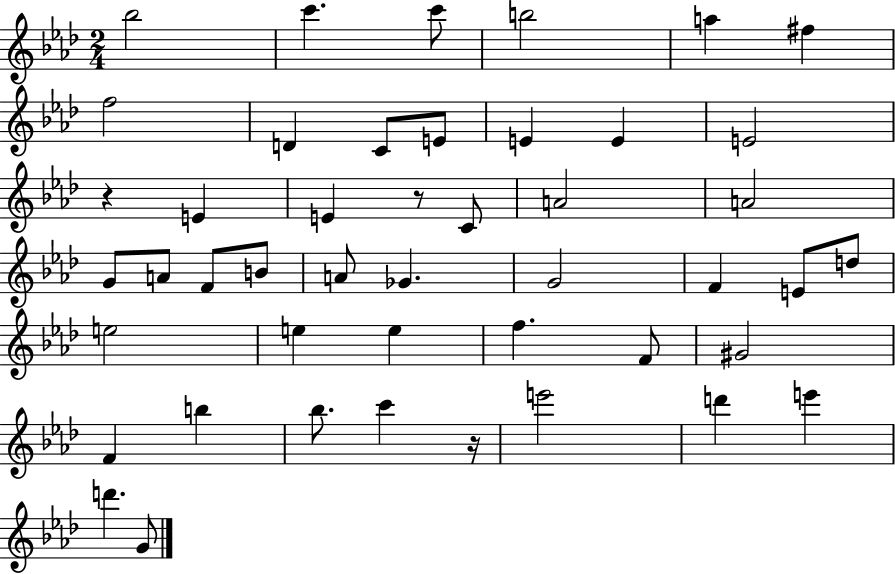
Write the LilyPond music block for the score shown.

{
  \clef treble
  \numericTimeSignature
  \time 2/4
  \key aes \major
  bes''2 | c'''4. c'''8 | b''2 | a''4 fis''4 | \break f''2 | d'4 c'8 e'8 | e'4 e'4 | e'2 | \break r4 e'4 | e'4 r8 c'8 | a'2 | a'2 | \break g'8 a'8 f'8 b'8 | a'8 ges'4. | g'2 | f'4 e'8 d''8 | \break e''2 | e''4 e''4 | f''4. f'8 | gis'2 | \break f'4 b''4 | bes''8. c'''4 r16 | e'''2 | d'''4 e'''4 | \break d'''4. g'8 | \bar "|."
}